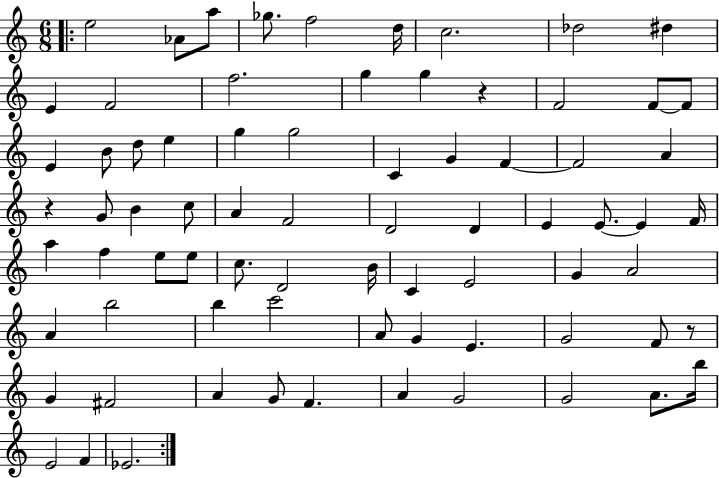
{
  \clef treble
  \numericTimeSignature
  \time 6/8
  \key c \major
  \repeat volta 2 { \bar ".|:" e''2 aes'8 a''8 | ges''8. f''2 d''16 | c''2. | des''2 dis''4 | \break e'4 f'2 | f''2. | g''4 g''4 r4 | f'2 f'8~ f'8 | \break e'4 b'8 d''8 e''4 | g''4 g''2 | c'4 g'4 f'4~ | f'2 a'4 | \break r4 g'8 b'4 c''8 | a'4 f'2 | d'2 d'4 | e'4 e'8.~ e'4 f'16 | \break a''4 f''4 e''8 e''8 | c''8. d'2 b'16 | c'4 e'2 | g'4 a'2 | \break a'4 b''2 | b''4 c'''2 | a'8 g'4 e'4. | g'2 f'8 r8 | \break g'4 fis'2 | a'4 g'8 f'4. | a'4 g'2 | g'2 a'8. b''16 | \break e'2 f'4 | ees'2. | }
}